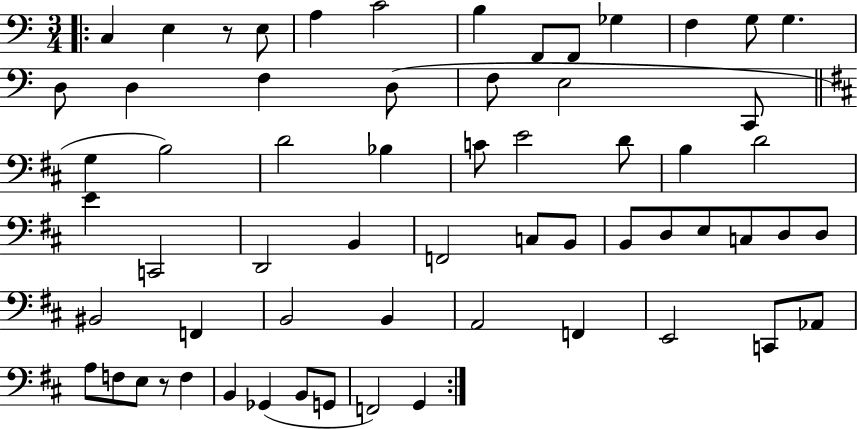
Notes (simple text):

C3/q E3/q R/e E3/e A3/q C4/h B3/q F2/e F2/e Gb3/q F3/q G3/e G3/q. D3/e D3/q F3/q D3/e F3/e E3/h C2/e G3/q B3/h D4/h Bb3/q C4/e E4/h D4/e B3/q D4/h E4/q C2/h D2/h B2/q F2/h C3/e B2/e B2/e D3/e E3/e C3/e D3/e D3/e B#2/h F2/q B2/h B2/q A2/h F2/q E2/h C2/e Ab2/e A3/e F3/e E3/e R/e F3/q B2/q Gb2/q B2/e G2/e F2/h G2/q